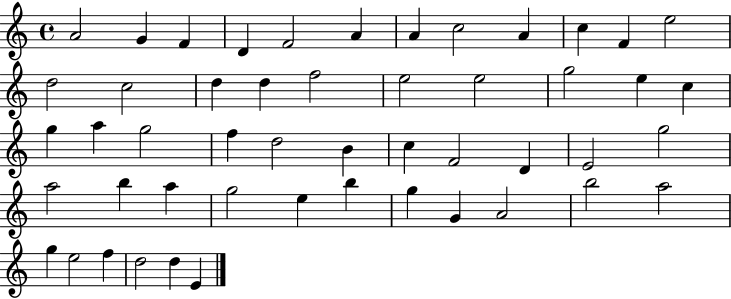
{
  \clef treble
  \time 4/4
  \defaultTimeSignature
  \key c \major
  a'2 g'4 f'4 | d'4 f'2 a'4 | a'4 c''2 a'4 | c''4 f'4 e''2 | \break d''2 c''2 | d''4 d''4 f''2 | e''2 e''2 | g''2 e''4 c''4 | \break g''4 a''4 g''2 | f''4 d''2 b'4 | c''4 f'2 d'4 | e'2 g''2 | \break a''2 b''4 a''4 | g''2 e''4 b''4 | g''4 g'4 a'2 | b''2 a''2 | \break g''4 e''2 f''4 | d''2 d''4 e'4 | \bar "|."
}